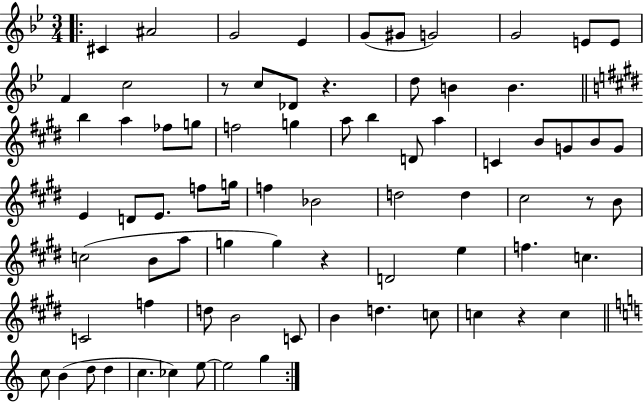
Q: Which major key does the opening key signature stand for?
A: Bb major